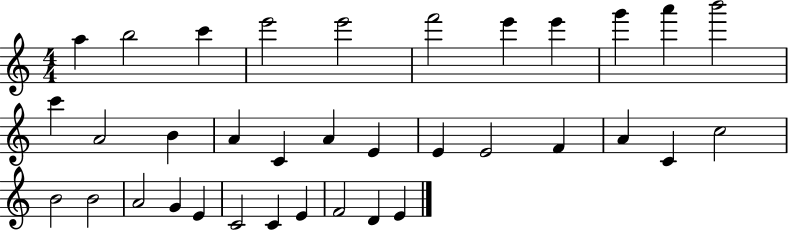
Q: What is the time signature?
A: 4/4